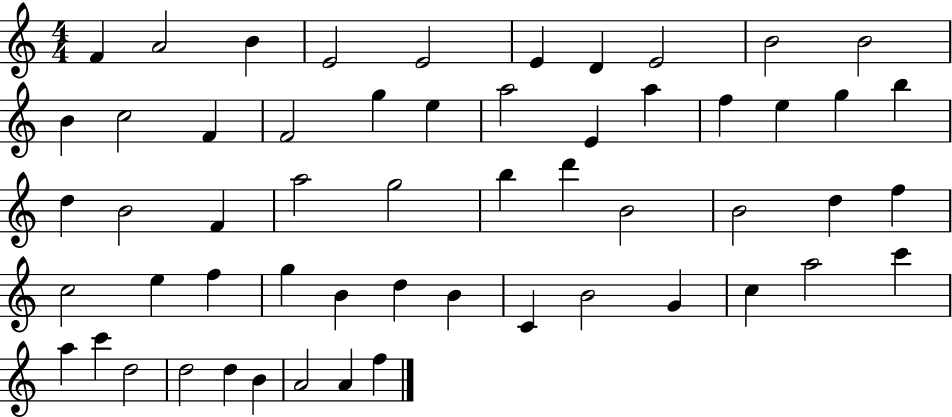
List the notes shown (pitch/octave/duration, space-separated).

F4/q A4/h B4/q E4/h E4/h E4/q D4/q E4/h B4/h B4/h B4/q C5/h F4/q F4/h G5/q E5/q A5/h E4/q A5/q F5/q E5/q G5/q B5/q D5/q B4/h F4/q A5/h G5/h B5/q D6/q B4/h B4/h D5/q F5/q C5/h E5/q F5/q G5/q B4/q D5/q B4/q C4/q B4/h G4/q C5/q A5/h C6/q A5/q C6/q D5/h D5/h D5/q B4/q A4/h A4/q F5/q